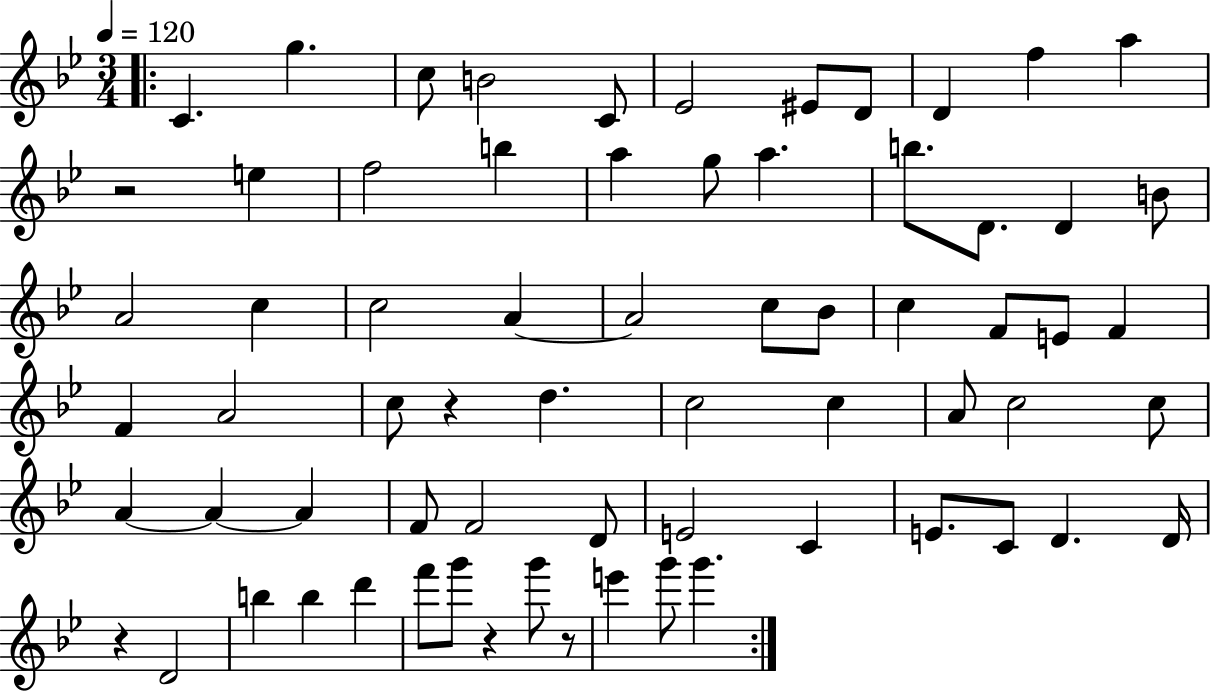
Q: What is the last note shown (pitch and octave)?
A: G6